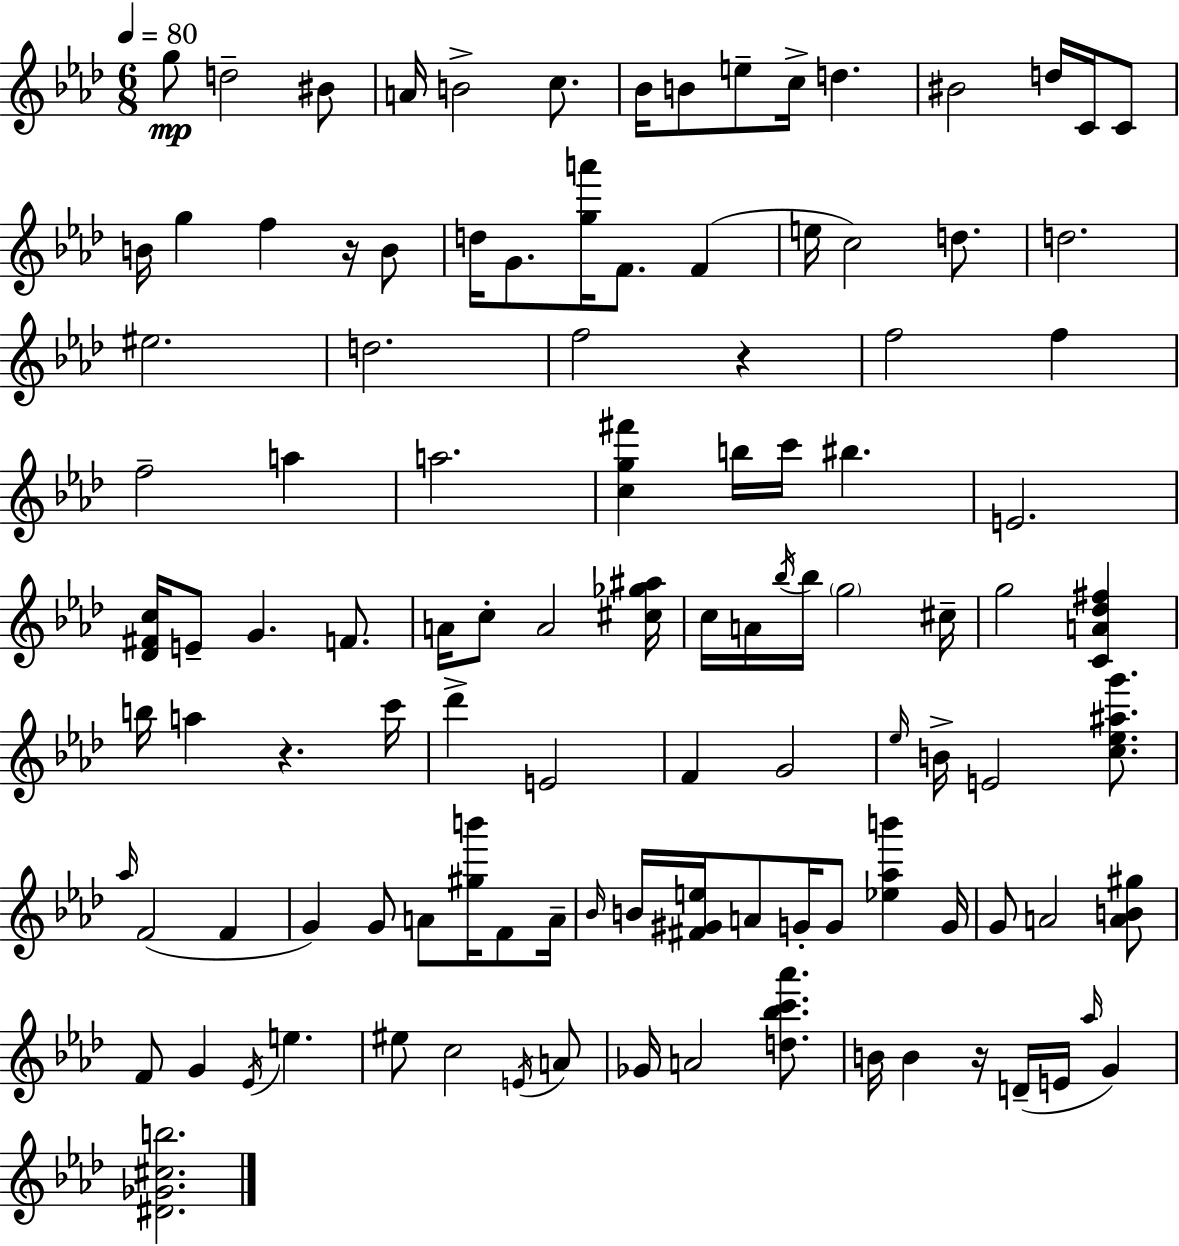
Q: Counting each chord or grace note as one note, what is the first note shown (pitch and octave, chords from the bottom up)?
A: G5